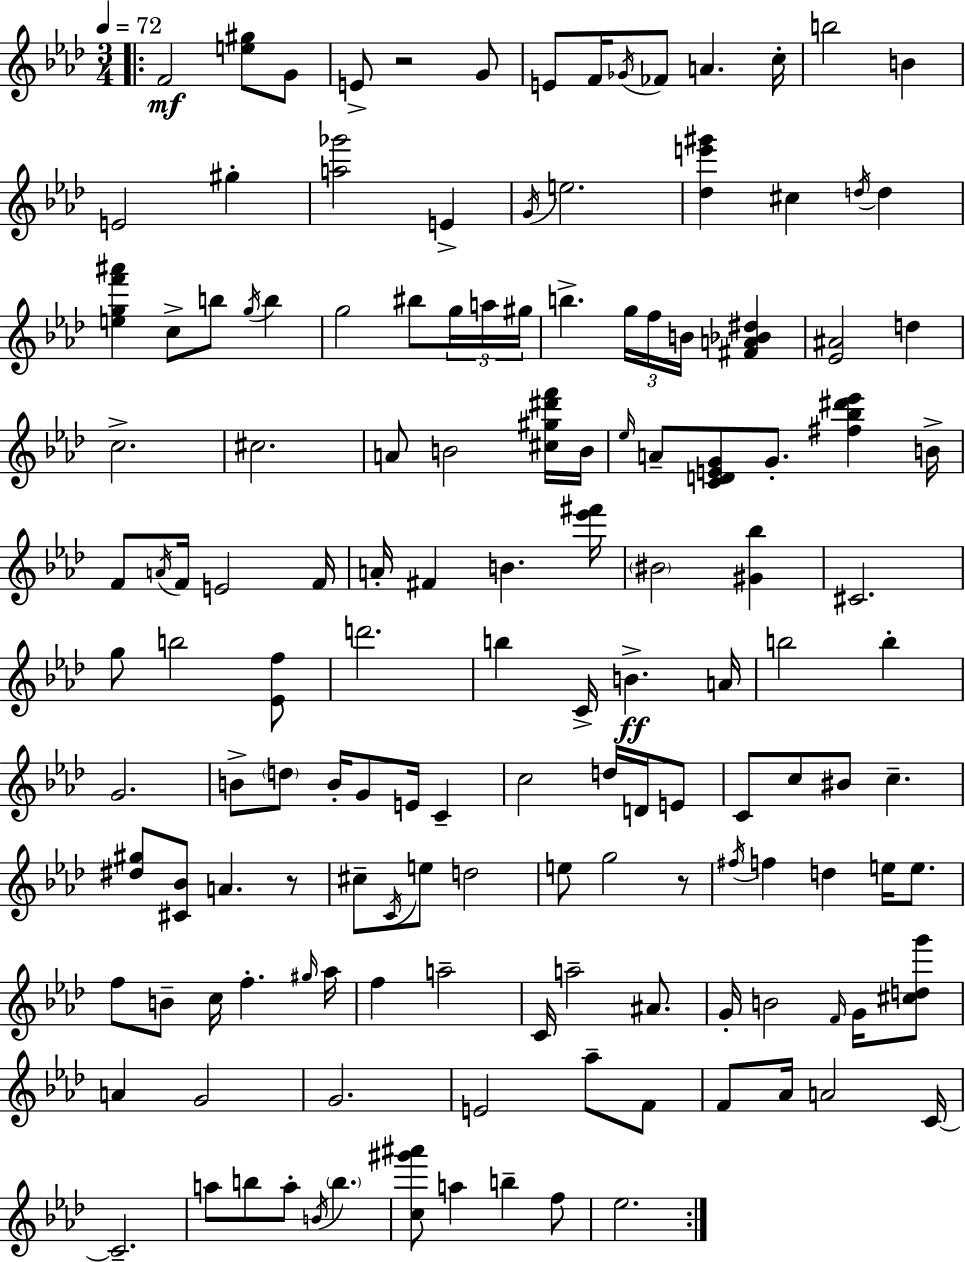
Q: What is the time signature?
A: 3/4